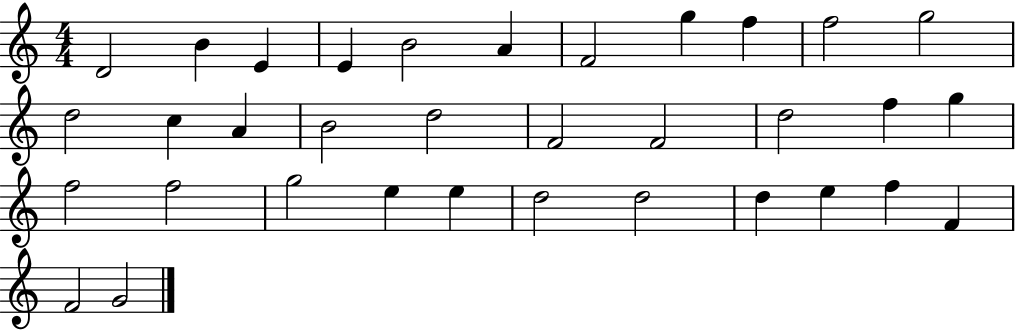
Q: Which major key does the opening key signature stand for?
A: C major